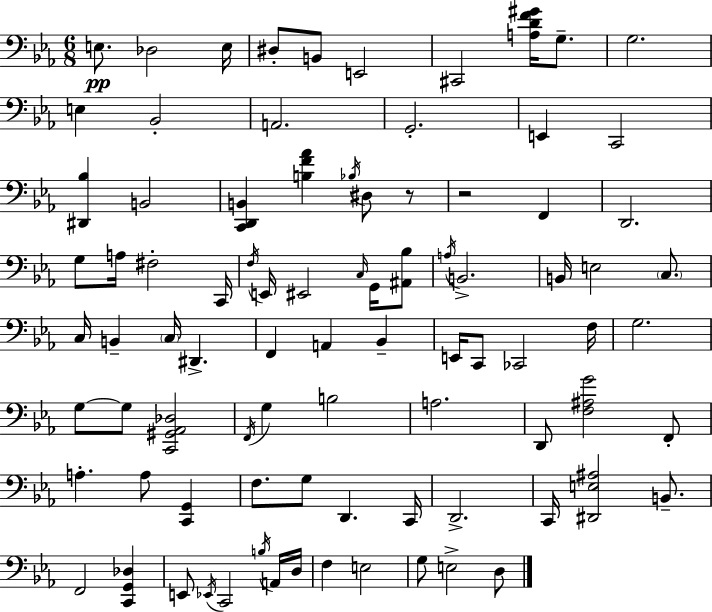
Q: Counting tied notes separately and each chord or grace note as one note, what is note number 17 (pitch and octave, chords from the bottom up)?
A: [D#2,Bb3]